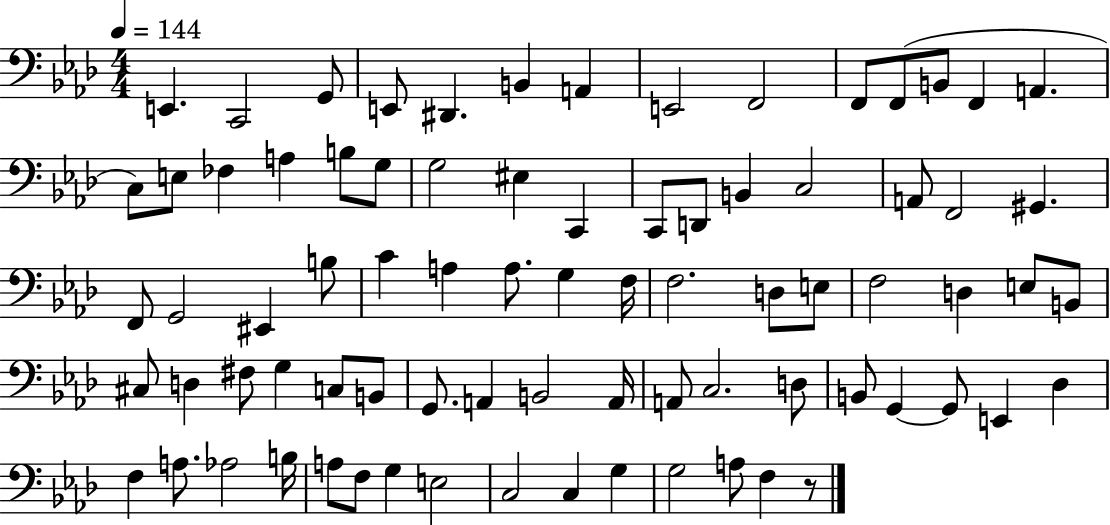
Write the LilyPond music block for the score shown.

{
  \clef bass
  \numericTimeSignature
  \time 4/4
  \key aes \major
  \tempo 4 = 144
  e,4. c,2 g,8 | e,8 dis,4. b,4 a,4 | e,2 f,2 | f,8 f,8( b,8 f,4 a,4. | \break c8) e8 fes4 a4 b8 g8 | g2 eis4 c,4 | c,8 d,8 b,4 c2 | a,8 f,2 gis,4. | \break f,8 g,2 eis,4 b8 | c'4 a4 a8. g4 f16 | f2. d8 e8 | f2 d4 e8 b,8 | \break cis8 d4 fis8 g4 c8 b,8 | g,8. a,4 b,2 a,16 | a,8 c2. d8 | b,8 g,4~ g,8 e,4 des4 | \break f4 a8. aes2 b16 | a8 f8 g4 e2 | c2 c4 g4 | g2 a8 f4 r8 | \break \bar "|."
}